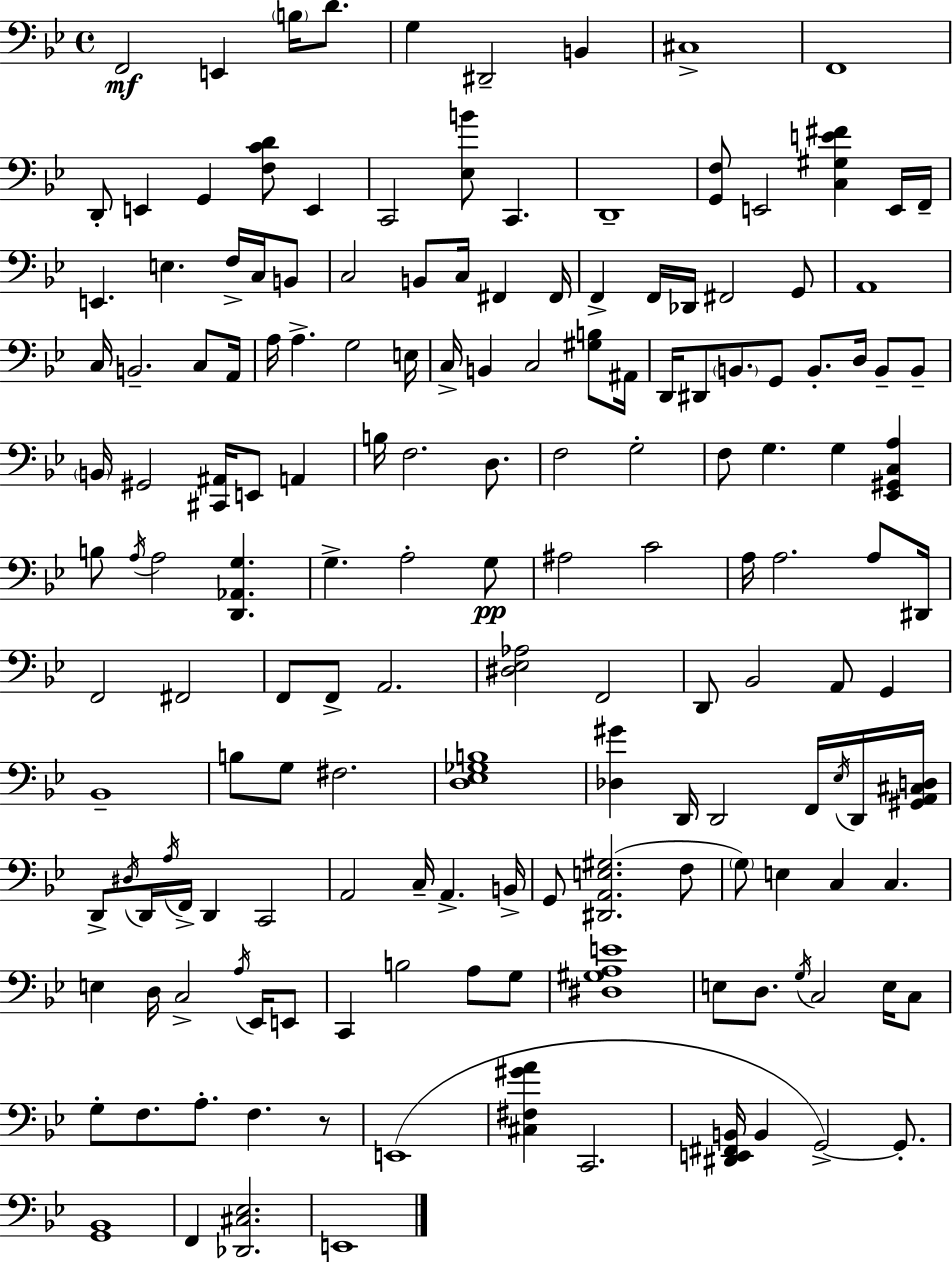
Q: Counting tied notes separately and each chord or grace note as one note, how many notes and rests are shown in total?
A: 161